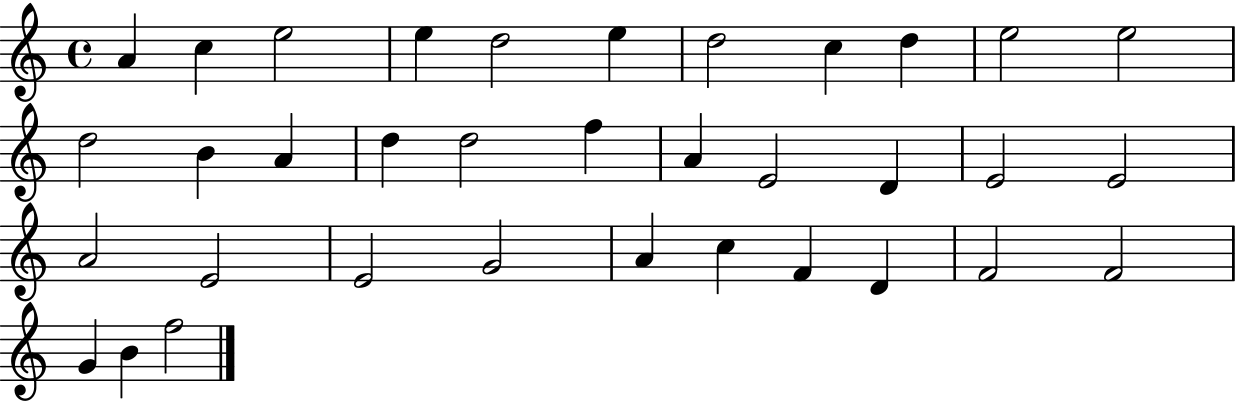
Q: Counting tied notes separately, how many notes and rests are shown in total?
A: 35